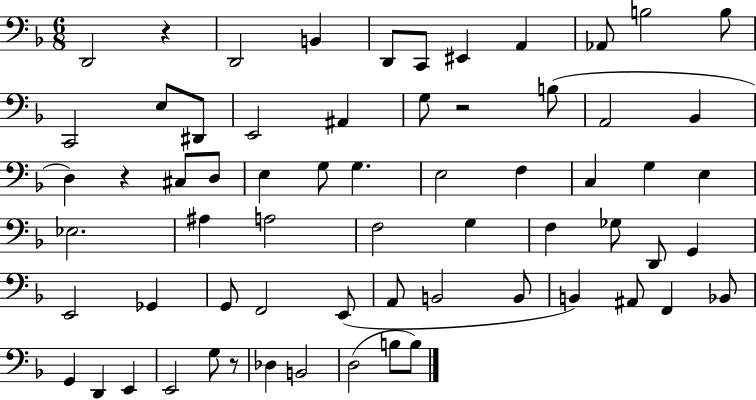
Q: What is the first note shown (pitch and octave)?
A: D2